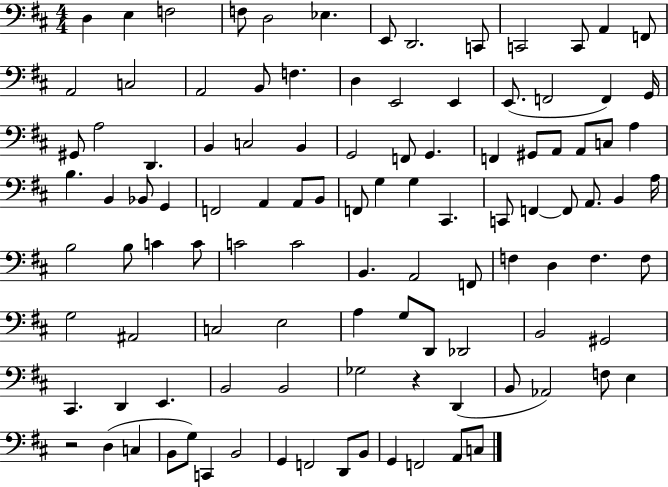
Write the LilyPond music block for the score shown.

{
  \clef bass
  \numericTimeSignature
  \time 4/4
  \key d \major
  d4 e4 f2 | f8 d2 ees4. | e,8 d,2. c,8 | c,2 c,8 a,4 f,8 | \break a,2 c2 | a,2 b,8 f4. | d4 e,2 e,4 | e,8.( f,2 f,4) g,16 | \break gis,8 a2 d,4. | b,4 c2 b,4 | g,2 f,8 g,4. | f,4 gis,8 a,8 a,8 c8 a4 | \break b4. b,4 bes,8 g,4 | f,2 a,4 a,8 b,8 | f,8 g4 g4 cis,4. | c,8 f,4~ f,8 a,8. b,4 a16 | \break b2 b8 c'4 c'8 | c'2 c'2 | b,4. a,2 f,8 | f4 d4 f4. f8 | \break g2 ais,2 | c2 e2 | a4 g8 d,8 des,2 | b,2 gis,2 | \break cis,4. d,4 e,4. | b,2 b,2 | ges2 r4 d,4( | b,8 aes,2) f8 e4 | \break r2 d4( c4 | b,8 g8) c,4 b,2 | g,4 f,2 d,8 b,8 | g,4 f,2 a,8 c8 | \break \bar "|."
}